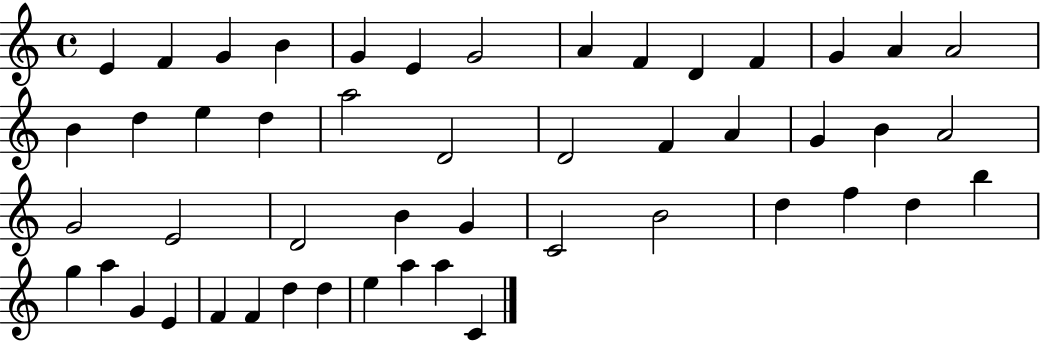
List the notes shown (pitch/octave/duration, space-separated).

E4/q F4/q G4/q B4/q G4/q E4/q G4/h A4/q F4/q D4/q F4/q G4/q A4/q A4/h B4/q D5/q E5/q D5/q A5/h D4/h D4/h F4/q A4/q G4/q B4/q A4/h G4/h E4/h D4/h B4/q G4/q C4/h B4/h D5/q F5/q D5/q B5/q G5/q A5/q G4/q E4/q F4/q F4/q D5/q D5/q E5/q A5/q A5/q C4/q